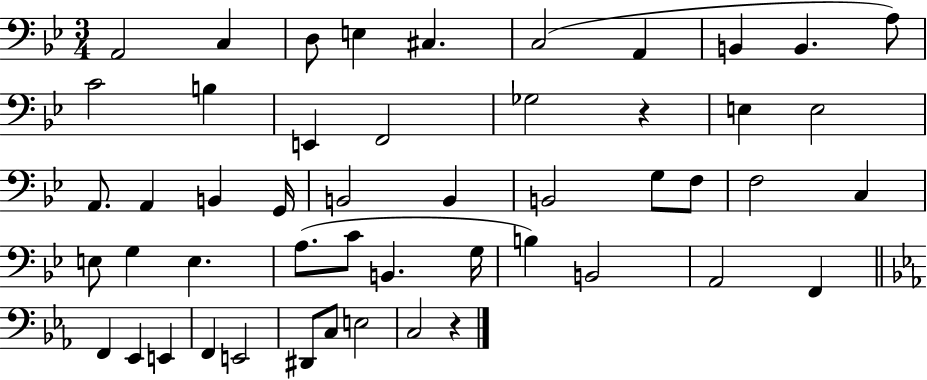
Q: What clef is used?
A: bass